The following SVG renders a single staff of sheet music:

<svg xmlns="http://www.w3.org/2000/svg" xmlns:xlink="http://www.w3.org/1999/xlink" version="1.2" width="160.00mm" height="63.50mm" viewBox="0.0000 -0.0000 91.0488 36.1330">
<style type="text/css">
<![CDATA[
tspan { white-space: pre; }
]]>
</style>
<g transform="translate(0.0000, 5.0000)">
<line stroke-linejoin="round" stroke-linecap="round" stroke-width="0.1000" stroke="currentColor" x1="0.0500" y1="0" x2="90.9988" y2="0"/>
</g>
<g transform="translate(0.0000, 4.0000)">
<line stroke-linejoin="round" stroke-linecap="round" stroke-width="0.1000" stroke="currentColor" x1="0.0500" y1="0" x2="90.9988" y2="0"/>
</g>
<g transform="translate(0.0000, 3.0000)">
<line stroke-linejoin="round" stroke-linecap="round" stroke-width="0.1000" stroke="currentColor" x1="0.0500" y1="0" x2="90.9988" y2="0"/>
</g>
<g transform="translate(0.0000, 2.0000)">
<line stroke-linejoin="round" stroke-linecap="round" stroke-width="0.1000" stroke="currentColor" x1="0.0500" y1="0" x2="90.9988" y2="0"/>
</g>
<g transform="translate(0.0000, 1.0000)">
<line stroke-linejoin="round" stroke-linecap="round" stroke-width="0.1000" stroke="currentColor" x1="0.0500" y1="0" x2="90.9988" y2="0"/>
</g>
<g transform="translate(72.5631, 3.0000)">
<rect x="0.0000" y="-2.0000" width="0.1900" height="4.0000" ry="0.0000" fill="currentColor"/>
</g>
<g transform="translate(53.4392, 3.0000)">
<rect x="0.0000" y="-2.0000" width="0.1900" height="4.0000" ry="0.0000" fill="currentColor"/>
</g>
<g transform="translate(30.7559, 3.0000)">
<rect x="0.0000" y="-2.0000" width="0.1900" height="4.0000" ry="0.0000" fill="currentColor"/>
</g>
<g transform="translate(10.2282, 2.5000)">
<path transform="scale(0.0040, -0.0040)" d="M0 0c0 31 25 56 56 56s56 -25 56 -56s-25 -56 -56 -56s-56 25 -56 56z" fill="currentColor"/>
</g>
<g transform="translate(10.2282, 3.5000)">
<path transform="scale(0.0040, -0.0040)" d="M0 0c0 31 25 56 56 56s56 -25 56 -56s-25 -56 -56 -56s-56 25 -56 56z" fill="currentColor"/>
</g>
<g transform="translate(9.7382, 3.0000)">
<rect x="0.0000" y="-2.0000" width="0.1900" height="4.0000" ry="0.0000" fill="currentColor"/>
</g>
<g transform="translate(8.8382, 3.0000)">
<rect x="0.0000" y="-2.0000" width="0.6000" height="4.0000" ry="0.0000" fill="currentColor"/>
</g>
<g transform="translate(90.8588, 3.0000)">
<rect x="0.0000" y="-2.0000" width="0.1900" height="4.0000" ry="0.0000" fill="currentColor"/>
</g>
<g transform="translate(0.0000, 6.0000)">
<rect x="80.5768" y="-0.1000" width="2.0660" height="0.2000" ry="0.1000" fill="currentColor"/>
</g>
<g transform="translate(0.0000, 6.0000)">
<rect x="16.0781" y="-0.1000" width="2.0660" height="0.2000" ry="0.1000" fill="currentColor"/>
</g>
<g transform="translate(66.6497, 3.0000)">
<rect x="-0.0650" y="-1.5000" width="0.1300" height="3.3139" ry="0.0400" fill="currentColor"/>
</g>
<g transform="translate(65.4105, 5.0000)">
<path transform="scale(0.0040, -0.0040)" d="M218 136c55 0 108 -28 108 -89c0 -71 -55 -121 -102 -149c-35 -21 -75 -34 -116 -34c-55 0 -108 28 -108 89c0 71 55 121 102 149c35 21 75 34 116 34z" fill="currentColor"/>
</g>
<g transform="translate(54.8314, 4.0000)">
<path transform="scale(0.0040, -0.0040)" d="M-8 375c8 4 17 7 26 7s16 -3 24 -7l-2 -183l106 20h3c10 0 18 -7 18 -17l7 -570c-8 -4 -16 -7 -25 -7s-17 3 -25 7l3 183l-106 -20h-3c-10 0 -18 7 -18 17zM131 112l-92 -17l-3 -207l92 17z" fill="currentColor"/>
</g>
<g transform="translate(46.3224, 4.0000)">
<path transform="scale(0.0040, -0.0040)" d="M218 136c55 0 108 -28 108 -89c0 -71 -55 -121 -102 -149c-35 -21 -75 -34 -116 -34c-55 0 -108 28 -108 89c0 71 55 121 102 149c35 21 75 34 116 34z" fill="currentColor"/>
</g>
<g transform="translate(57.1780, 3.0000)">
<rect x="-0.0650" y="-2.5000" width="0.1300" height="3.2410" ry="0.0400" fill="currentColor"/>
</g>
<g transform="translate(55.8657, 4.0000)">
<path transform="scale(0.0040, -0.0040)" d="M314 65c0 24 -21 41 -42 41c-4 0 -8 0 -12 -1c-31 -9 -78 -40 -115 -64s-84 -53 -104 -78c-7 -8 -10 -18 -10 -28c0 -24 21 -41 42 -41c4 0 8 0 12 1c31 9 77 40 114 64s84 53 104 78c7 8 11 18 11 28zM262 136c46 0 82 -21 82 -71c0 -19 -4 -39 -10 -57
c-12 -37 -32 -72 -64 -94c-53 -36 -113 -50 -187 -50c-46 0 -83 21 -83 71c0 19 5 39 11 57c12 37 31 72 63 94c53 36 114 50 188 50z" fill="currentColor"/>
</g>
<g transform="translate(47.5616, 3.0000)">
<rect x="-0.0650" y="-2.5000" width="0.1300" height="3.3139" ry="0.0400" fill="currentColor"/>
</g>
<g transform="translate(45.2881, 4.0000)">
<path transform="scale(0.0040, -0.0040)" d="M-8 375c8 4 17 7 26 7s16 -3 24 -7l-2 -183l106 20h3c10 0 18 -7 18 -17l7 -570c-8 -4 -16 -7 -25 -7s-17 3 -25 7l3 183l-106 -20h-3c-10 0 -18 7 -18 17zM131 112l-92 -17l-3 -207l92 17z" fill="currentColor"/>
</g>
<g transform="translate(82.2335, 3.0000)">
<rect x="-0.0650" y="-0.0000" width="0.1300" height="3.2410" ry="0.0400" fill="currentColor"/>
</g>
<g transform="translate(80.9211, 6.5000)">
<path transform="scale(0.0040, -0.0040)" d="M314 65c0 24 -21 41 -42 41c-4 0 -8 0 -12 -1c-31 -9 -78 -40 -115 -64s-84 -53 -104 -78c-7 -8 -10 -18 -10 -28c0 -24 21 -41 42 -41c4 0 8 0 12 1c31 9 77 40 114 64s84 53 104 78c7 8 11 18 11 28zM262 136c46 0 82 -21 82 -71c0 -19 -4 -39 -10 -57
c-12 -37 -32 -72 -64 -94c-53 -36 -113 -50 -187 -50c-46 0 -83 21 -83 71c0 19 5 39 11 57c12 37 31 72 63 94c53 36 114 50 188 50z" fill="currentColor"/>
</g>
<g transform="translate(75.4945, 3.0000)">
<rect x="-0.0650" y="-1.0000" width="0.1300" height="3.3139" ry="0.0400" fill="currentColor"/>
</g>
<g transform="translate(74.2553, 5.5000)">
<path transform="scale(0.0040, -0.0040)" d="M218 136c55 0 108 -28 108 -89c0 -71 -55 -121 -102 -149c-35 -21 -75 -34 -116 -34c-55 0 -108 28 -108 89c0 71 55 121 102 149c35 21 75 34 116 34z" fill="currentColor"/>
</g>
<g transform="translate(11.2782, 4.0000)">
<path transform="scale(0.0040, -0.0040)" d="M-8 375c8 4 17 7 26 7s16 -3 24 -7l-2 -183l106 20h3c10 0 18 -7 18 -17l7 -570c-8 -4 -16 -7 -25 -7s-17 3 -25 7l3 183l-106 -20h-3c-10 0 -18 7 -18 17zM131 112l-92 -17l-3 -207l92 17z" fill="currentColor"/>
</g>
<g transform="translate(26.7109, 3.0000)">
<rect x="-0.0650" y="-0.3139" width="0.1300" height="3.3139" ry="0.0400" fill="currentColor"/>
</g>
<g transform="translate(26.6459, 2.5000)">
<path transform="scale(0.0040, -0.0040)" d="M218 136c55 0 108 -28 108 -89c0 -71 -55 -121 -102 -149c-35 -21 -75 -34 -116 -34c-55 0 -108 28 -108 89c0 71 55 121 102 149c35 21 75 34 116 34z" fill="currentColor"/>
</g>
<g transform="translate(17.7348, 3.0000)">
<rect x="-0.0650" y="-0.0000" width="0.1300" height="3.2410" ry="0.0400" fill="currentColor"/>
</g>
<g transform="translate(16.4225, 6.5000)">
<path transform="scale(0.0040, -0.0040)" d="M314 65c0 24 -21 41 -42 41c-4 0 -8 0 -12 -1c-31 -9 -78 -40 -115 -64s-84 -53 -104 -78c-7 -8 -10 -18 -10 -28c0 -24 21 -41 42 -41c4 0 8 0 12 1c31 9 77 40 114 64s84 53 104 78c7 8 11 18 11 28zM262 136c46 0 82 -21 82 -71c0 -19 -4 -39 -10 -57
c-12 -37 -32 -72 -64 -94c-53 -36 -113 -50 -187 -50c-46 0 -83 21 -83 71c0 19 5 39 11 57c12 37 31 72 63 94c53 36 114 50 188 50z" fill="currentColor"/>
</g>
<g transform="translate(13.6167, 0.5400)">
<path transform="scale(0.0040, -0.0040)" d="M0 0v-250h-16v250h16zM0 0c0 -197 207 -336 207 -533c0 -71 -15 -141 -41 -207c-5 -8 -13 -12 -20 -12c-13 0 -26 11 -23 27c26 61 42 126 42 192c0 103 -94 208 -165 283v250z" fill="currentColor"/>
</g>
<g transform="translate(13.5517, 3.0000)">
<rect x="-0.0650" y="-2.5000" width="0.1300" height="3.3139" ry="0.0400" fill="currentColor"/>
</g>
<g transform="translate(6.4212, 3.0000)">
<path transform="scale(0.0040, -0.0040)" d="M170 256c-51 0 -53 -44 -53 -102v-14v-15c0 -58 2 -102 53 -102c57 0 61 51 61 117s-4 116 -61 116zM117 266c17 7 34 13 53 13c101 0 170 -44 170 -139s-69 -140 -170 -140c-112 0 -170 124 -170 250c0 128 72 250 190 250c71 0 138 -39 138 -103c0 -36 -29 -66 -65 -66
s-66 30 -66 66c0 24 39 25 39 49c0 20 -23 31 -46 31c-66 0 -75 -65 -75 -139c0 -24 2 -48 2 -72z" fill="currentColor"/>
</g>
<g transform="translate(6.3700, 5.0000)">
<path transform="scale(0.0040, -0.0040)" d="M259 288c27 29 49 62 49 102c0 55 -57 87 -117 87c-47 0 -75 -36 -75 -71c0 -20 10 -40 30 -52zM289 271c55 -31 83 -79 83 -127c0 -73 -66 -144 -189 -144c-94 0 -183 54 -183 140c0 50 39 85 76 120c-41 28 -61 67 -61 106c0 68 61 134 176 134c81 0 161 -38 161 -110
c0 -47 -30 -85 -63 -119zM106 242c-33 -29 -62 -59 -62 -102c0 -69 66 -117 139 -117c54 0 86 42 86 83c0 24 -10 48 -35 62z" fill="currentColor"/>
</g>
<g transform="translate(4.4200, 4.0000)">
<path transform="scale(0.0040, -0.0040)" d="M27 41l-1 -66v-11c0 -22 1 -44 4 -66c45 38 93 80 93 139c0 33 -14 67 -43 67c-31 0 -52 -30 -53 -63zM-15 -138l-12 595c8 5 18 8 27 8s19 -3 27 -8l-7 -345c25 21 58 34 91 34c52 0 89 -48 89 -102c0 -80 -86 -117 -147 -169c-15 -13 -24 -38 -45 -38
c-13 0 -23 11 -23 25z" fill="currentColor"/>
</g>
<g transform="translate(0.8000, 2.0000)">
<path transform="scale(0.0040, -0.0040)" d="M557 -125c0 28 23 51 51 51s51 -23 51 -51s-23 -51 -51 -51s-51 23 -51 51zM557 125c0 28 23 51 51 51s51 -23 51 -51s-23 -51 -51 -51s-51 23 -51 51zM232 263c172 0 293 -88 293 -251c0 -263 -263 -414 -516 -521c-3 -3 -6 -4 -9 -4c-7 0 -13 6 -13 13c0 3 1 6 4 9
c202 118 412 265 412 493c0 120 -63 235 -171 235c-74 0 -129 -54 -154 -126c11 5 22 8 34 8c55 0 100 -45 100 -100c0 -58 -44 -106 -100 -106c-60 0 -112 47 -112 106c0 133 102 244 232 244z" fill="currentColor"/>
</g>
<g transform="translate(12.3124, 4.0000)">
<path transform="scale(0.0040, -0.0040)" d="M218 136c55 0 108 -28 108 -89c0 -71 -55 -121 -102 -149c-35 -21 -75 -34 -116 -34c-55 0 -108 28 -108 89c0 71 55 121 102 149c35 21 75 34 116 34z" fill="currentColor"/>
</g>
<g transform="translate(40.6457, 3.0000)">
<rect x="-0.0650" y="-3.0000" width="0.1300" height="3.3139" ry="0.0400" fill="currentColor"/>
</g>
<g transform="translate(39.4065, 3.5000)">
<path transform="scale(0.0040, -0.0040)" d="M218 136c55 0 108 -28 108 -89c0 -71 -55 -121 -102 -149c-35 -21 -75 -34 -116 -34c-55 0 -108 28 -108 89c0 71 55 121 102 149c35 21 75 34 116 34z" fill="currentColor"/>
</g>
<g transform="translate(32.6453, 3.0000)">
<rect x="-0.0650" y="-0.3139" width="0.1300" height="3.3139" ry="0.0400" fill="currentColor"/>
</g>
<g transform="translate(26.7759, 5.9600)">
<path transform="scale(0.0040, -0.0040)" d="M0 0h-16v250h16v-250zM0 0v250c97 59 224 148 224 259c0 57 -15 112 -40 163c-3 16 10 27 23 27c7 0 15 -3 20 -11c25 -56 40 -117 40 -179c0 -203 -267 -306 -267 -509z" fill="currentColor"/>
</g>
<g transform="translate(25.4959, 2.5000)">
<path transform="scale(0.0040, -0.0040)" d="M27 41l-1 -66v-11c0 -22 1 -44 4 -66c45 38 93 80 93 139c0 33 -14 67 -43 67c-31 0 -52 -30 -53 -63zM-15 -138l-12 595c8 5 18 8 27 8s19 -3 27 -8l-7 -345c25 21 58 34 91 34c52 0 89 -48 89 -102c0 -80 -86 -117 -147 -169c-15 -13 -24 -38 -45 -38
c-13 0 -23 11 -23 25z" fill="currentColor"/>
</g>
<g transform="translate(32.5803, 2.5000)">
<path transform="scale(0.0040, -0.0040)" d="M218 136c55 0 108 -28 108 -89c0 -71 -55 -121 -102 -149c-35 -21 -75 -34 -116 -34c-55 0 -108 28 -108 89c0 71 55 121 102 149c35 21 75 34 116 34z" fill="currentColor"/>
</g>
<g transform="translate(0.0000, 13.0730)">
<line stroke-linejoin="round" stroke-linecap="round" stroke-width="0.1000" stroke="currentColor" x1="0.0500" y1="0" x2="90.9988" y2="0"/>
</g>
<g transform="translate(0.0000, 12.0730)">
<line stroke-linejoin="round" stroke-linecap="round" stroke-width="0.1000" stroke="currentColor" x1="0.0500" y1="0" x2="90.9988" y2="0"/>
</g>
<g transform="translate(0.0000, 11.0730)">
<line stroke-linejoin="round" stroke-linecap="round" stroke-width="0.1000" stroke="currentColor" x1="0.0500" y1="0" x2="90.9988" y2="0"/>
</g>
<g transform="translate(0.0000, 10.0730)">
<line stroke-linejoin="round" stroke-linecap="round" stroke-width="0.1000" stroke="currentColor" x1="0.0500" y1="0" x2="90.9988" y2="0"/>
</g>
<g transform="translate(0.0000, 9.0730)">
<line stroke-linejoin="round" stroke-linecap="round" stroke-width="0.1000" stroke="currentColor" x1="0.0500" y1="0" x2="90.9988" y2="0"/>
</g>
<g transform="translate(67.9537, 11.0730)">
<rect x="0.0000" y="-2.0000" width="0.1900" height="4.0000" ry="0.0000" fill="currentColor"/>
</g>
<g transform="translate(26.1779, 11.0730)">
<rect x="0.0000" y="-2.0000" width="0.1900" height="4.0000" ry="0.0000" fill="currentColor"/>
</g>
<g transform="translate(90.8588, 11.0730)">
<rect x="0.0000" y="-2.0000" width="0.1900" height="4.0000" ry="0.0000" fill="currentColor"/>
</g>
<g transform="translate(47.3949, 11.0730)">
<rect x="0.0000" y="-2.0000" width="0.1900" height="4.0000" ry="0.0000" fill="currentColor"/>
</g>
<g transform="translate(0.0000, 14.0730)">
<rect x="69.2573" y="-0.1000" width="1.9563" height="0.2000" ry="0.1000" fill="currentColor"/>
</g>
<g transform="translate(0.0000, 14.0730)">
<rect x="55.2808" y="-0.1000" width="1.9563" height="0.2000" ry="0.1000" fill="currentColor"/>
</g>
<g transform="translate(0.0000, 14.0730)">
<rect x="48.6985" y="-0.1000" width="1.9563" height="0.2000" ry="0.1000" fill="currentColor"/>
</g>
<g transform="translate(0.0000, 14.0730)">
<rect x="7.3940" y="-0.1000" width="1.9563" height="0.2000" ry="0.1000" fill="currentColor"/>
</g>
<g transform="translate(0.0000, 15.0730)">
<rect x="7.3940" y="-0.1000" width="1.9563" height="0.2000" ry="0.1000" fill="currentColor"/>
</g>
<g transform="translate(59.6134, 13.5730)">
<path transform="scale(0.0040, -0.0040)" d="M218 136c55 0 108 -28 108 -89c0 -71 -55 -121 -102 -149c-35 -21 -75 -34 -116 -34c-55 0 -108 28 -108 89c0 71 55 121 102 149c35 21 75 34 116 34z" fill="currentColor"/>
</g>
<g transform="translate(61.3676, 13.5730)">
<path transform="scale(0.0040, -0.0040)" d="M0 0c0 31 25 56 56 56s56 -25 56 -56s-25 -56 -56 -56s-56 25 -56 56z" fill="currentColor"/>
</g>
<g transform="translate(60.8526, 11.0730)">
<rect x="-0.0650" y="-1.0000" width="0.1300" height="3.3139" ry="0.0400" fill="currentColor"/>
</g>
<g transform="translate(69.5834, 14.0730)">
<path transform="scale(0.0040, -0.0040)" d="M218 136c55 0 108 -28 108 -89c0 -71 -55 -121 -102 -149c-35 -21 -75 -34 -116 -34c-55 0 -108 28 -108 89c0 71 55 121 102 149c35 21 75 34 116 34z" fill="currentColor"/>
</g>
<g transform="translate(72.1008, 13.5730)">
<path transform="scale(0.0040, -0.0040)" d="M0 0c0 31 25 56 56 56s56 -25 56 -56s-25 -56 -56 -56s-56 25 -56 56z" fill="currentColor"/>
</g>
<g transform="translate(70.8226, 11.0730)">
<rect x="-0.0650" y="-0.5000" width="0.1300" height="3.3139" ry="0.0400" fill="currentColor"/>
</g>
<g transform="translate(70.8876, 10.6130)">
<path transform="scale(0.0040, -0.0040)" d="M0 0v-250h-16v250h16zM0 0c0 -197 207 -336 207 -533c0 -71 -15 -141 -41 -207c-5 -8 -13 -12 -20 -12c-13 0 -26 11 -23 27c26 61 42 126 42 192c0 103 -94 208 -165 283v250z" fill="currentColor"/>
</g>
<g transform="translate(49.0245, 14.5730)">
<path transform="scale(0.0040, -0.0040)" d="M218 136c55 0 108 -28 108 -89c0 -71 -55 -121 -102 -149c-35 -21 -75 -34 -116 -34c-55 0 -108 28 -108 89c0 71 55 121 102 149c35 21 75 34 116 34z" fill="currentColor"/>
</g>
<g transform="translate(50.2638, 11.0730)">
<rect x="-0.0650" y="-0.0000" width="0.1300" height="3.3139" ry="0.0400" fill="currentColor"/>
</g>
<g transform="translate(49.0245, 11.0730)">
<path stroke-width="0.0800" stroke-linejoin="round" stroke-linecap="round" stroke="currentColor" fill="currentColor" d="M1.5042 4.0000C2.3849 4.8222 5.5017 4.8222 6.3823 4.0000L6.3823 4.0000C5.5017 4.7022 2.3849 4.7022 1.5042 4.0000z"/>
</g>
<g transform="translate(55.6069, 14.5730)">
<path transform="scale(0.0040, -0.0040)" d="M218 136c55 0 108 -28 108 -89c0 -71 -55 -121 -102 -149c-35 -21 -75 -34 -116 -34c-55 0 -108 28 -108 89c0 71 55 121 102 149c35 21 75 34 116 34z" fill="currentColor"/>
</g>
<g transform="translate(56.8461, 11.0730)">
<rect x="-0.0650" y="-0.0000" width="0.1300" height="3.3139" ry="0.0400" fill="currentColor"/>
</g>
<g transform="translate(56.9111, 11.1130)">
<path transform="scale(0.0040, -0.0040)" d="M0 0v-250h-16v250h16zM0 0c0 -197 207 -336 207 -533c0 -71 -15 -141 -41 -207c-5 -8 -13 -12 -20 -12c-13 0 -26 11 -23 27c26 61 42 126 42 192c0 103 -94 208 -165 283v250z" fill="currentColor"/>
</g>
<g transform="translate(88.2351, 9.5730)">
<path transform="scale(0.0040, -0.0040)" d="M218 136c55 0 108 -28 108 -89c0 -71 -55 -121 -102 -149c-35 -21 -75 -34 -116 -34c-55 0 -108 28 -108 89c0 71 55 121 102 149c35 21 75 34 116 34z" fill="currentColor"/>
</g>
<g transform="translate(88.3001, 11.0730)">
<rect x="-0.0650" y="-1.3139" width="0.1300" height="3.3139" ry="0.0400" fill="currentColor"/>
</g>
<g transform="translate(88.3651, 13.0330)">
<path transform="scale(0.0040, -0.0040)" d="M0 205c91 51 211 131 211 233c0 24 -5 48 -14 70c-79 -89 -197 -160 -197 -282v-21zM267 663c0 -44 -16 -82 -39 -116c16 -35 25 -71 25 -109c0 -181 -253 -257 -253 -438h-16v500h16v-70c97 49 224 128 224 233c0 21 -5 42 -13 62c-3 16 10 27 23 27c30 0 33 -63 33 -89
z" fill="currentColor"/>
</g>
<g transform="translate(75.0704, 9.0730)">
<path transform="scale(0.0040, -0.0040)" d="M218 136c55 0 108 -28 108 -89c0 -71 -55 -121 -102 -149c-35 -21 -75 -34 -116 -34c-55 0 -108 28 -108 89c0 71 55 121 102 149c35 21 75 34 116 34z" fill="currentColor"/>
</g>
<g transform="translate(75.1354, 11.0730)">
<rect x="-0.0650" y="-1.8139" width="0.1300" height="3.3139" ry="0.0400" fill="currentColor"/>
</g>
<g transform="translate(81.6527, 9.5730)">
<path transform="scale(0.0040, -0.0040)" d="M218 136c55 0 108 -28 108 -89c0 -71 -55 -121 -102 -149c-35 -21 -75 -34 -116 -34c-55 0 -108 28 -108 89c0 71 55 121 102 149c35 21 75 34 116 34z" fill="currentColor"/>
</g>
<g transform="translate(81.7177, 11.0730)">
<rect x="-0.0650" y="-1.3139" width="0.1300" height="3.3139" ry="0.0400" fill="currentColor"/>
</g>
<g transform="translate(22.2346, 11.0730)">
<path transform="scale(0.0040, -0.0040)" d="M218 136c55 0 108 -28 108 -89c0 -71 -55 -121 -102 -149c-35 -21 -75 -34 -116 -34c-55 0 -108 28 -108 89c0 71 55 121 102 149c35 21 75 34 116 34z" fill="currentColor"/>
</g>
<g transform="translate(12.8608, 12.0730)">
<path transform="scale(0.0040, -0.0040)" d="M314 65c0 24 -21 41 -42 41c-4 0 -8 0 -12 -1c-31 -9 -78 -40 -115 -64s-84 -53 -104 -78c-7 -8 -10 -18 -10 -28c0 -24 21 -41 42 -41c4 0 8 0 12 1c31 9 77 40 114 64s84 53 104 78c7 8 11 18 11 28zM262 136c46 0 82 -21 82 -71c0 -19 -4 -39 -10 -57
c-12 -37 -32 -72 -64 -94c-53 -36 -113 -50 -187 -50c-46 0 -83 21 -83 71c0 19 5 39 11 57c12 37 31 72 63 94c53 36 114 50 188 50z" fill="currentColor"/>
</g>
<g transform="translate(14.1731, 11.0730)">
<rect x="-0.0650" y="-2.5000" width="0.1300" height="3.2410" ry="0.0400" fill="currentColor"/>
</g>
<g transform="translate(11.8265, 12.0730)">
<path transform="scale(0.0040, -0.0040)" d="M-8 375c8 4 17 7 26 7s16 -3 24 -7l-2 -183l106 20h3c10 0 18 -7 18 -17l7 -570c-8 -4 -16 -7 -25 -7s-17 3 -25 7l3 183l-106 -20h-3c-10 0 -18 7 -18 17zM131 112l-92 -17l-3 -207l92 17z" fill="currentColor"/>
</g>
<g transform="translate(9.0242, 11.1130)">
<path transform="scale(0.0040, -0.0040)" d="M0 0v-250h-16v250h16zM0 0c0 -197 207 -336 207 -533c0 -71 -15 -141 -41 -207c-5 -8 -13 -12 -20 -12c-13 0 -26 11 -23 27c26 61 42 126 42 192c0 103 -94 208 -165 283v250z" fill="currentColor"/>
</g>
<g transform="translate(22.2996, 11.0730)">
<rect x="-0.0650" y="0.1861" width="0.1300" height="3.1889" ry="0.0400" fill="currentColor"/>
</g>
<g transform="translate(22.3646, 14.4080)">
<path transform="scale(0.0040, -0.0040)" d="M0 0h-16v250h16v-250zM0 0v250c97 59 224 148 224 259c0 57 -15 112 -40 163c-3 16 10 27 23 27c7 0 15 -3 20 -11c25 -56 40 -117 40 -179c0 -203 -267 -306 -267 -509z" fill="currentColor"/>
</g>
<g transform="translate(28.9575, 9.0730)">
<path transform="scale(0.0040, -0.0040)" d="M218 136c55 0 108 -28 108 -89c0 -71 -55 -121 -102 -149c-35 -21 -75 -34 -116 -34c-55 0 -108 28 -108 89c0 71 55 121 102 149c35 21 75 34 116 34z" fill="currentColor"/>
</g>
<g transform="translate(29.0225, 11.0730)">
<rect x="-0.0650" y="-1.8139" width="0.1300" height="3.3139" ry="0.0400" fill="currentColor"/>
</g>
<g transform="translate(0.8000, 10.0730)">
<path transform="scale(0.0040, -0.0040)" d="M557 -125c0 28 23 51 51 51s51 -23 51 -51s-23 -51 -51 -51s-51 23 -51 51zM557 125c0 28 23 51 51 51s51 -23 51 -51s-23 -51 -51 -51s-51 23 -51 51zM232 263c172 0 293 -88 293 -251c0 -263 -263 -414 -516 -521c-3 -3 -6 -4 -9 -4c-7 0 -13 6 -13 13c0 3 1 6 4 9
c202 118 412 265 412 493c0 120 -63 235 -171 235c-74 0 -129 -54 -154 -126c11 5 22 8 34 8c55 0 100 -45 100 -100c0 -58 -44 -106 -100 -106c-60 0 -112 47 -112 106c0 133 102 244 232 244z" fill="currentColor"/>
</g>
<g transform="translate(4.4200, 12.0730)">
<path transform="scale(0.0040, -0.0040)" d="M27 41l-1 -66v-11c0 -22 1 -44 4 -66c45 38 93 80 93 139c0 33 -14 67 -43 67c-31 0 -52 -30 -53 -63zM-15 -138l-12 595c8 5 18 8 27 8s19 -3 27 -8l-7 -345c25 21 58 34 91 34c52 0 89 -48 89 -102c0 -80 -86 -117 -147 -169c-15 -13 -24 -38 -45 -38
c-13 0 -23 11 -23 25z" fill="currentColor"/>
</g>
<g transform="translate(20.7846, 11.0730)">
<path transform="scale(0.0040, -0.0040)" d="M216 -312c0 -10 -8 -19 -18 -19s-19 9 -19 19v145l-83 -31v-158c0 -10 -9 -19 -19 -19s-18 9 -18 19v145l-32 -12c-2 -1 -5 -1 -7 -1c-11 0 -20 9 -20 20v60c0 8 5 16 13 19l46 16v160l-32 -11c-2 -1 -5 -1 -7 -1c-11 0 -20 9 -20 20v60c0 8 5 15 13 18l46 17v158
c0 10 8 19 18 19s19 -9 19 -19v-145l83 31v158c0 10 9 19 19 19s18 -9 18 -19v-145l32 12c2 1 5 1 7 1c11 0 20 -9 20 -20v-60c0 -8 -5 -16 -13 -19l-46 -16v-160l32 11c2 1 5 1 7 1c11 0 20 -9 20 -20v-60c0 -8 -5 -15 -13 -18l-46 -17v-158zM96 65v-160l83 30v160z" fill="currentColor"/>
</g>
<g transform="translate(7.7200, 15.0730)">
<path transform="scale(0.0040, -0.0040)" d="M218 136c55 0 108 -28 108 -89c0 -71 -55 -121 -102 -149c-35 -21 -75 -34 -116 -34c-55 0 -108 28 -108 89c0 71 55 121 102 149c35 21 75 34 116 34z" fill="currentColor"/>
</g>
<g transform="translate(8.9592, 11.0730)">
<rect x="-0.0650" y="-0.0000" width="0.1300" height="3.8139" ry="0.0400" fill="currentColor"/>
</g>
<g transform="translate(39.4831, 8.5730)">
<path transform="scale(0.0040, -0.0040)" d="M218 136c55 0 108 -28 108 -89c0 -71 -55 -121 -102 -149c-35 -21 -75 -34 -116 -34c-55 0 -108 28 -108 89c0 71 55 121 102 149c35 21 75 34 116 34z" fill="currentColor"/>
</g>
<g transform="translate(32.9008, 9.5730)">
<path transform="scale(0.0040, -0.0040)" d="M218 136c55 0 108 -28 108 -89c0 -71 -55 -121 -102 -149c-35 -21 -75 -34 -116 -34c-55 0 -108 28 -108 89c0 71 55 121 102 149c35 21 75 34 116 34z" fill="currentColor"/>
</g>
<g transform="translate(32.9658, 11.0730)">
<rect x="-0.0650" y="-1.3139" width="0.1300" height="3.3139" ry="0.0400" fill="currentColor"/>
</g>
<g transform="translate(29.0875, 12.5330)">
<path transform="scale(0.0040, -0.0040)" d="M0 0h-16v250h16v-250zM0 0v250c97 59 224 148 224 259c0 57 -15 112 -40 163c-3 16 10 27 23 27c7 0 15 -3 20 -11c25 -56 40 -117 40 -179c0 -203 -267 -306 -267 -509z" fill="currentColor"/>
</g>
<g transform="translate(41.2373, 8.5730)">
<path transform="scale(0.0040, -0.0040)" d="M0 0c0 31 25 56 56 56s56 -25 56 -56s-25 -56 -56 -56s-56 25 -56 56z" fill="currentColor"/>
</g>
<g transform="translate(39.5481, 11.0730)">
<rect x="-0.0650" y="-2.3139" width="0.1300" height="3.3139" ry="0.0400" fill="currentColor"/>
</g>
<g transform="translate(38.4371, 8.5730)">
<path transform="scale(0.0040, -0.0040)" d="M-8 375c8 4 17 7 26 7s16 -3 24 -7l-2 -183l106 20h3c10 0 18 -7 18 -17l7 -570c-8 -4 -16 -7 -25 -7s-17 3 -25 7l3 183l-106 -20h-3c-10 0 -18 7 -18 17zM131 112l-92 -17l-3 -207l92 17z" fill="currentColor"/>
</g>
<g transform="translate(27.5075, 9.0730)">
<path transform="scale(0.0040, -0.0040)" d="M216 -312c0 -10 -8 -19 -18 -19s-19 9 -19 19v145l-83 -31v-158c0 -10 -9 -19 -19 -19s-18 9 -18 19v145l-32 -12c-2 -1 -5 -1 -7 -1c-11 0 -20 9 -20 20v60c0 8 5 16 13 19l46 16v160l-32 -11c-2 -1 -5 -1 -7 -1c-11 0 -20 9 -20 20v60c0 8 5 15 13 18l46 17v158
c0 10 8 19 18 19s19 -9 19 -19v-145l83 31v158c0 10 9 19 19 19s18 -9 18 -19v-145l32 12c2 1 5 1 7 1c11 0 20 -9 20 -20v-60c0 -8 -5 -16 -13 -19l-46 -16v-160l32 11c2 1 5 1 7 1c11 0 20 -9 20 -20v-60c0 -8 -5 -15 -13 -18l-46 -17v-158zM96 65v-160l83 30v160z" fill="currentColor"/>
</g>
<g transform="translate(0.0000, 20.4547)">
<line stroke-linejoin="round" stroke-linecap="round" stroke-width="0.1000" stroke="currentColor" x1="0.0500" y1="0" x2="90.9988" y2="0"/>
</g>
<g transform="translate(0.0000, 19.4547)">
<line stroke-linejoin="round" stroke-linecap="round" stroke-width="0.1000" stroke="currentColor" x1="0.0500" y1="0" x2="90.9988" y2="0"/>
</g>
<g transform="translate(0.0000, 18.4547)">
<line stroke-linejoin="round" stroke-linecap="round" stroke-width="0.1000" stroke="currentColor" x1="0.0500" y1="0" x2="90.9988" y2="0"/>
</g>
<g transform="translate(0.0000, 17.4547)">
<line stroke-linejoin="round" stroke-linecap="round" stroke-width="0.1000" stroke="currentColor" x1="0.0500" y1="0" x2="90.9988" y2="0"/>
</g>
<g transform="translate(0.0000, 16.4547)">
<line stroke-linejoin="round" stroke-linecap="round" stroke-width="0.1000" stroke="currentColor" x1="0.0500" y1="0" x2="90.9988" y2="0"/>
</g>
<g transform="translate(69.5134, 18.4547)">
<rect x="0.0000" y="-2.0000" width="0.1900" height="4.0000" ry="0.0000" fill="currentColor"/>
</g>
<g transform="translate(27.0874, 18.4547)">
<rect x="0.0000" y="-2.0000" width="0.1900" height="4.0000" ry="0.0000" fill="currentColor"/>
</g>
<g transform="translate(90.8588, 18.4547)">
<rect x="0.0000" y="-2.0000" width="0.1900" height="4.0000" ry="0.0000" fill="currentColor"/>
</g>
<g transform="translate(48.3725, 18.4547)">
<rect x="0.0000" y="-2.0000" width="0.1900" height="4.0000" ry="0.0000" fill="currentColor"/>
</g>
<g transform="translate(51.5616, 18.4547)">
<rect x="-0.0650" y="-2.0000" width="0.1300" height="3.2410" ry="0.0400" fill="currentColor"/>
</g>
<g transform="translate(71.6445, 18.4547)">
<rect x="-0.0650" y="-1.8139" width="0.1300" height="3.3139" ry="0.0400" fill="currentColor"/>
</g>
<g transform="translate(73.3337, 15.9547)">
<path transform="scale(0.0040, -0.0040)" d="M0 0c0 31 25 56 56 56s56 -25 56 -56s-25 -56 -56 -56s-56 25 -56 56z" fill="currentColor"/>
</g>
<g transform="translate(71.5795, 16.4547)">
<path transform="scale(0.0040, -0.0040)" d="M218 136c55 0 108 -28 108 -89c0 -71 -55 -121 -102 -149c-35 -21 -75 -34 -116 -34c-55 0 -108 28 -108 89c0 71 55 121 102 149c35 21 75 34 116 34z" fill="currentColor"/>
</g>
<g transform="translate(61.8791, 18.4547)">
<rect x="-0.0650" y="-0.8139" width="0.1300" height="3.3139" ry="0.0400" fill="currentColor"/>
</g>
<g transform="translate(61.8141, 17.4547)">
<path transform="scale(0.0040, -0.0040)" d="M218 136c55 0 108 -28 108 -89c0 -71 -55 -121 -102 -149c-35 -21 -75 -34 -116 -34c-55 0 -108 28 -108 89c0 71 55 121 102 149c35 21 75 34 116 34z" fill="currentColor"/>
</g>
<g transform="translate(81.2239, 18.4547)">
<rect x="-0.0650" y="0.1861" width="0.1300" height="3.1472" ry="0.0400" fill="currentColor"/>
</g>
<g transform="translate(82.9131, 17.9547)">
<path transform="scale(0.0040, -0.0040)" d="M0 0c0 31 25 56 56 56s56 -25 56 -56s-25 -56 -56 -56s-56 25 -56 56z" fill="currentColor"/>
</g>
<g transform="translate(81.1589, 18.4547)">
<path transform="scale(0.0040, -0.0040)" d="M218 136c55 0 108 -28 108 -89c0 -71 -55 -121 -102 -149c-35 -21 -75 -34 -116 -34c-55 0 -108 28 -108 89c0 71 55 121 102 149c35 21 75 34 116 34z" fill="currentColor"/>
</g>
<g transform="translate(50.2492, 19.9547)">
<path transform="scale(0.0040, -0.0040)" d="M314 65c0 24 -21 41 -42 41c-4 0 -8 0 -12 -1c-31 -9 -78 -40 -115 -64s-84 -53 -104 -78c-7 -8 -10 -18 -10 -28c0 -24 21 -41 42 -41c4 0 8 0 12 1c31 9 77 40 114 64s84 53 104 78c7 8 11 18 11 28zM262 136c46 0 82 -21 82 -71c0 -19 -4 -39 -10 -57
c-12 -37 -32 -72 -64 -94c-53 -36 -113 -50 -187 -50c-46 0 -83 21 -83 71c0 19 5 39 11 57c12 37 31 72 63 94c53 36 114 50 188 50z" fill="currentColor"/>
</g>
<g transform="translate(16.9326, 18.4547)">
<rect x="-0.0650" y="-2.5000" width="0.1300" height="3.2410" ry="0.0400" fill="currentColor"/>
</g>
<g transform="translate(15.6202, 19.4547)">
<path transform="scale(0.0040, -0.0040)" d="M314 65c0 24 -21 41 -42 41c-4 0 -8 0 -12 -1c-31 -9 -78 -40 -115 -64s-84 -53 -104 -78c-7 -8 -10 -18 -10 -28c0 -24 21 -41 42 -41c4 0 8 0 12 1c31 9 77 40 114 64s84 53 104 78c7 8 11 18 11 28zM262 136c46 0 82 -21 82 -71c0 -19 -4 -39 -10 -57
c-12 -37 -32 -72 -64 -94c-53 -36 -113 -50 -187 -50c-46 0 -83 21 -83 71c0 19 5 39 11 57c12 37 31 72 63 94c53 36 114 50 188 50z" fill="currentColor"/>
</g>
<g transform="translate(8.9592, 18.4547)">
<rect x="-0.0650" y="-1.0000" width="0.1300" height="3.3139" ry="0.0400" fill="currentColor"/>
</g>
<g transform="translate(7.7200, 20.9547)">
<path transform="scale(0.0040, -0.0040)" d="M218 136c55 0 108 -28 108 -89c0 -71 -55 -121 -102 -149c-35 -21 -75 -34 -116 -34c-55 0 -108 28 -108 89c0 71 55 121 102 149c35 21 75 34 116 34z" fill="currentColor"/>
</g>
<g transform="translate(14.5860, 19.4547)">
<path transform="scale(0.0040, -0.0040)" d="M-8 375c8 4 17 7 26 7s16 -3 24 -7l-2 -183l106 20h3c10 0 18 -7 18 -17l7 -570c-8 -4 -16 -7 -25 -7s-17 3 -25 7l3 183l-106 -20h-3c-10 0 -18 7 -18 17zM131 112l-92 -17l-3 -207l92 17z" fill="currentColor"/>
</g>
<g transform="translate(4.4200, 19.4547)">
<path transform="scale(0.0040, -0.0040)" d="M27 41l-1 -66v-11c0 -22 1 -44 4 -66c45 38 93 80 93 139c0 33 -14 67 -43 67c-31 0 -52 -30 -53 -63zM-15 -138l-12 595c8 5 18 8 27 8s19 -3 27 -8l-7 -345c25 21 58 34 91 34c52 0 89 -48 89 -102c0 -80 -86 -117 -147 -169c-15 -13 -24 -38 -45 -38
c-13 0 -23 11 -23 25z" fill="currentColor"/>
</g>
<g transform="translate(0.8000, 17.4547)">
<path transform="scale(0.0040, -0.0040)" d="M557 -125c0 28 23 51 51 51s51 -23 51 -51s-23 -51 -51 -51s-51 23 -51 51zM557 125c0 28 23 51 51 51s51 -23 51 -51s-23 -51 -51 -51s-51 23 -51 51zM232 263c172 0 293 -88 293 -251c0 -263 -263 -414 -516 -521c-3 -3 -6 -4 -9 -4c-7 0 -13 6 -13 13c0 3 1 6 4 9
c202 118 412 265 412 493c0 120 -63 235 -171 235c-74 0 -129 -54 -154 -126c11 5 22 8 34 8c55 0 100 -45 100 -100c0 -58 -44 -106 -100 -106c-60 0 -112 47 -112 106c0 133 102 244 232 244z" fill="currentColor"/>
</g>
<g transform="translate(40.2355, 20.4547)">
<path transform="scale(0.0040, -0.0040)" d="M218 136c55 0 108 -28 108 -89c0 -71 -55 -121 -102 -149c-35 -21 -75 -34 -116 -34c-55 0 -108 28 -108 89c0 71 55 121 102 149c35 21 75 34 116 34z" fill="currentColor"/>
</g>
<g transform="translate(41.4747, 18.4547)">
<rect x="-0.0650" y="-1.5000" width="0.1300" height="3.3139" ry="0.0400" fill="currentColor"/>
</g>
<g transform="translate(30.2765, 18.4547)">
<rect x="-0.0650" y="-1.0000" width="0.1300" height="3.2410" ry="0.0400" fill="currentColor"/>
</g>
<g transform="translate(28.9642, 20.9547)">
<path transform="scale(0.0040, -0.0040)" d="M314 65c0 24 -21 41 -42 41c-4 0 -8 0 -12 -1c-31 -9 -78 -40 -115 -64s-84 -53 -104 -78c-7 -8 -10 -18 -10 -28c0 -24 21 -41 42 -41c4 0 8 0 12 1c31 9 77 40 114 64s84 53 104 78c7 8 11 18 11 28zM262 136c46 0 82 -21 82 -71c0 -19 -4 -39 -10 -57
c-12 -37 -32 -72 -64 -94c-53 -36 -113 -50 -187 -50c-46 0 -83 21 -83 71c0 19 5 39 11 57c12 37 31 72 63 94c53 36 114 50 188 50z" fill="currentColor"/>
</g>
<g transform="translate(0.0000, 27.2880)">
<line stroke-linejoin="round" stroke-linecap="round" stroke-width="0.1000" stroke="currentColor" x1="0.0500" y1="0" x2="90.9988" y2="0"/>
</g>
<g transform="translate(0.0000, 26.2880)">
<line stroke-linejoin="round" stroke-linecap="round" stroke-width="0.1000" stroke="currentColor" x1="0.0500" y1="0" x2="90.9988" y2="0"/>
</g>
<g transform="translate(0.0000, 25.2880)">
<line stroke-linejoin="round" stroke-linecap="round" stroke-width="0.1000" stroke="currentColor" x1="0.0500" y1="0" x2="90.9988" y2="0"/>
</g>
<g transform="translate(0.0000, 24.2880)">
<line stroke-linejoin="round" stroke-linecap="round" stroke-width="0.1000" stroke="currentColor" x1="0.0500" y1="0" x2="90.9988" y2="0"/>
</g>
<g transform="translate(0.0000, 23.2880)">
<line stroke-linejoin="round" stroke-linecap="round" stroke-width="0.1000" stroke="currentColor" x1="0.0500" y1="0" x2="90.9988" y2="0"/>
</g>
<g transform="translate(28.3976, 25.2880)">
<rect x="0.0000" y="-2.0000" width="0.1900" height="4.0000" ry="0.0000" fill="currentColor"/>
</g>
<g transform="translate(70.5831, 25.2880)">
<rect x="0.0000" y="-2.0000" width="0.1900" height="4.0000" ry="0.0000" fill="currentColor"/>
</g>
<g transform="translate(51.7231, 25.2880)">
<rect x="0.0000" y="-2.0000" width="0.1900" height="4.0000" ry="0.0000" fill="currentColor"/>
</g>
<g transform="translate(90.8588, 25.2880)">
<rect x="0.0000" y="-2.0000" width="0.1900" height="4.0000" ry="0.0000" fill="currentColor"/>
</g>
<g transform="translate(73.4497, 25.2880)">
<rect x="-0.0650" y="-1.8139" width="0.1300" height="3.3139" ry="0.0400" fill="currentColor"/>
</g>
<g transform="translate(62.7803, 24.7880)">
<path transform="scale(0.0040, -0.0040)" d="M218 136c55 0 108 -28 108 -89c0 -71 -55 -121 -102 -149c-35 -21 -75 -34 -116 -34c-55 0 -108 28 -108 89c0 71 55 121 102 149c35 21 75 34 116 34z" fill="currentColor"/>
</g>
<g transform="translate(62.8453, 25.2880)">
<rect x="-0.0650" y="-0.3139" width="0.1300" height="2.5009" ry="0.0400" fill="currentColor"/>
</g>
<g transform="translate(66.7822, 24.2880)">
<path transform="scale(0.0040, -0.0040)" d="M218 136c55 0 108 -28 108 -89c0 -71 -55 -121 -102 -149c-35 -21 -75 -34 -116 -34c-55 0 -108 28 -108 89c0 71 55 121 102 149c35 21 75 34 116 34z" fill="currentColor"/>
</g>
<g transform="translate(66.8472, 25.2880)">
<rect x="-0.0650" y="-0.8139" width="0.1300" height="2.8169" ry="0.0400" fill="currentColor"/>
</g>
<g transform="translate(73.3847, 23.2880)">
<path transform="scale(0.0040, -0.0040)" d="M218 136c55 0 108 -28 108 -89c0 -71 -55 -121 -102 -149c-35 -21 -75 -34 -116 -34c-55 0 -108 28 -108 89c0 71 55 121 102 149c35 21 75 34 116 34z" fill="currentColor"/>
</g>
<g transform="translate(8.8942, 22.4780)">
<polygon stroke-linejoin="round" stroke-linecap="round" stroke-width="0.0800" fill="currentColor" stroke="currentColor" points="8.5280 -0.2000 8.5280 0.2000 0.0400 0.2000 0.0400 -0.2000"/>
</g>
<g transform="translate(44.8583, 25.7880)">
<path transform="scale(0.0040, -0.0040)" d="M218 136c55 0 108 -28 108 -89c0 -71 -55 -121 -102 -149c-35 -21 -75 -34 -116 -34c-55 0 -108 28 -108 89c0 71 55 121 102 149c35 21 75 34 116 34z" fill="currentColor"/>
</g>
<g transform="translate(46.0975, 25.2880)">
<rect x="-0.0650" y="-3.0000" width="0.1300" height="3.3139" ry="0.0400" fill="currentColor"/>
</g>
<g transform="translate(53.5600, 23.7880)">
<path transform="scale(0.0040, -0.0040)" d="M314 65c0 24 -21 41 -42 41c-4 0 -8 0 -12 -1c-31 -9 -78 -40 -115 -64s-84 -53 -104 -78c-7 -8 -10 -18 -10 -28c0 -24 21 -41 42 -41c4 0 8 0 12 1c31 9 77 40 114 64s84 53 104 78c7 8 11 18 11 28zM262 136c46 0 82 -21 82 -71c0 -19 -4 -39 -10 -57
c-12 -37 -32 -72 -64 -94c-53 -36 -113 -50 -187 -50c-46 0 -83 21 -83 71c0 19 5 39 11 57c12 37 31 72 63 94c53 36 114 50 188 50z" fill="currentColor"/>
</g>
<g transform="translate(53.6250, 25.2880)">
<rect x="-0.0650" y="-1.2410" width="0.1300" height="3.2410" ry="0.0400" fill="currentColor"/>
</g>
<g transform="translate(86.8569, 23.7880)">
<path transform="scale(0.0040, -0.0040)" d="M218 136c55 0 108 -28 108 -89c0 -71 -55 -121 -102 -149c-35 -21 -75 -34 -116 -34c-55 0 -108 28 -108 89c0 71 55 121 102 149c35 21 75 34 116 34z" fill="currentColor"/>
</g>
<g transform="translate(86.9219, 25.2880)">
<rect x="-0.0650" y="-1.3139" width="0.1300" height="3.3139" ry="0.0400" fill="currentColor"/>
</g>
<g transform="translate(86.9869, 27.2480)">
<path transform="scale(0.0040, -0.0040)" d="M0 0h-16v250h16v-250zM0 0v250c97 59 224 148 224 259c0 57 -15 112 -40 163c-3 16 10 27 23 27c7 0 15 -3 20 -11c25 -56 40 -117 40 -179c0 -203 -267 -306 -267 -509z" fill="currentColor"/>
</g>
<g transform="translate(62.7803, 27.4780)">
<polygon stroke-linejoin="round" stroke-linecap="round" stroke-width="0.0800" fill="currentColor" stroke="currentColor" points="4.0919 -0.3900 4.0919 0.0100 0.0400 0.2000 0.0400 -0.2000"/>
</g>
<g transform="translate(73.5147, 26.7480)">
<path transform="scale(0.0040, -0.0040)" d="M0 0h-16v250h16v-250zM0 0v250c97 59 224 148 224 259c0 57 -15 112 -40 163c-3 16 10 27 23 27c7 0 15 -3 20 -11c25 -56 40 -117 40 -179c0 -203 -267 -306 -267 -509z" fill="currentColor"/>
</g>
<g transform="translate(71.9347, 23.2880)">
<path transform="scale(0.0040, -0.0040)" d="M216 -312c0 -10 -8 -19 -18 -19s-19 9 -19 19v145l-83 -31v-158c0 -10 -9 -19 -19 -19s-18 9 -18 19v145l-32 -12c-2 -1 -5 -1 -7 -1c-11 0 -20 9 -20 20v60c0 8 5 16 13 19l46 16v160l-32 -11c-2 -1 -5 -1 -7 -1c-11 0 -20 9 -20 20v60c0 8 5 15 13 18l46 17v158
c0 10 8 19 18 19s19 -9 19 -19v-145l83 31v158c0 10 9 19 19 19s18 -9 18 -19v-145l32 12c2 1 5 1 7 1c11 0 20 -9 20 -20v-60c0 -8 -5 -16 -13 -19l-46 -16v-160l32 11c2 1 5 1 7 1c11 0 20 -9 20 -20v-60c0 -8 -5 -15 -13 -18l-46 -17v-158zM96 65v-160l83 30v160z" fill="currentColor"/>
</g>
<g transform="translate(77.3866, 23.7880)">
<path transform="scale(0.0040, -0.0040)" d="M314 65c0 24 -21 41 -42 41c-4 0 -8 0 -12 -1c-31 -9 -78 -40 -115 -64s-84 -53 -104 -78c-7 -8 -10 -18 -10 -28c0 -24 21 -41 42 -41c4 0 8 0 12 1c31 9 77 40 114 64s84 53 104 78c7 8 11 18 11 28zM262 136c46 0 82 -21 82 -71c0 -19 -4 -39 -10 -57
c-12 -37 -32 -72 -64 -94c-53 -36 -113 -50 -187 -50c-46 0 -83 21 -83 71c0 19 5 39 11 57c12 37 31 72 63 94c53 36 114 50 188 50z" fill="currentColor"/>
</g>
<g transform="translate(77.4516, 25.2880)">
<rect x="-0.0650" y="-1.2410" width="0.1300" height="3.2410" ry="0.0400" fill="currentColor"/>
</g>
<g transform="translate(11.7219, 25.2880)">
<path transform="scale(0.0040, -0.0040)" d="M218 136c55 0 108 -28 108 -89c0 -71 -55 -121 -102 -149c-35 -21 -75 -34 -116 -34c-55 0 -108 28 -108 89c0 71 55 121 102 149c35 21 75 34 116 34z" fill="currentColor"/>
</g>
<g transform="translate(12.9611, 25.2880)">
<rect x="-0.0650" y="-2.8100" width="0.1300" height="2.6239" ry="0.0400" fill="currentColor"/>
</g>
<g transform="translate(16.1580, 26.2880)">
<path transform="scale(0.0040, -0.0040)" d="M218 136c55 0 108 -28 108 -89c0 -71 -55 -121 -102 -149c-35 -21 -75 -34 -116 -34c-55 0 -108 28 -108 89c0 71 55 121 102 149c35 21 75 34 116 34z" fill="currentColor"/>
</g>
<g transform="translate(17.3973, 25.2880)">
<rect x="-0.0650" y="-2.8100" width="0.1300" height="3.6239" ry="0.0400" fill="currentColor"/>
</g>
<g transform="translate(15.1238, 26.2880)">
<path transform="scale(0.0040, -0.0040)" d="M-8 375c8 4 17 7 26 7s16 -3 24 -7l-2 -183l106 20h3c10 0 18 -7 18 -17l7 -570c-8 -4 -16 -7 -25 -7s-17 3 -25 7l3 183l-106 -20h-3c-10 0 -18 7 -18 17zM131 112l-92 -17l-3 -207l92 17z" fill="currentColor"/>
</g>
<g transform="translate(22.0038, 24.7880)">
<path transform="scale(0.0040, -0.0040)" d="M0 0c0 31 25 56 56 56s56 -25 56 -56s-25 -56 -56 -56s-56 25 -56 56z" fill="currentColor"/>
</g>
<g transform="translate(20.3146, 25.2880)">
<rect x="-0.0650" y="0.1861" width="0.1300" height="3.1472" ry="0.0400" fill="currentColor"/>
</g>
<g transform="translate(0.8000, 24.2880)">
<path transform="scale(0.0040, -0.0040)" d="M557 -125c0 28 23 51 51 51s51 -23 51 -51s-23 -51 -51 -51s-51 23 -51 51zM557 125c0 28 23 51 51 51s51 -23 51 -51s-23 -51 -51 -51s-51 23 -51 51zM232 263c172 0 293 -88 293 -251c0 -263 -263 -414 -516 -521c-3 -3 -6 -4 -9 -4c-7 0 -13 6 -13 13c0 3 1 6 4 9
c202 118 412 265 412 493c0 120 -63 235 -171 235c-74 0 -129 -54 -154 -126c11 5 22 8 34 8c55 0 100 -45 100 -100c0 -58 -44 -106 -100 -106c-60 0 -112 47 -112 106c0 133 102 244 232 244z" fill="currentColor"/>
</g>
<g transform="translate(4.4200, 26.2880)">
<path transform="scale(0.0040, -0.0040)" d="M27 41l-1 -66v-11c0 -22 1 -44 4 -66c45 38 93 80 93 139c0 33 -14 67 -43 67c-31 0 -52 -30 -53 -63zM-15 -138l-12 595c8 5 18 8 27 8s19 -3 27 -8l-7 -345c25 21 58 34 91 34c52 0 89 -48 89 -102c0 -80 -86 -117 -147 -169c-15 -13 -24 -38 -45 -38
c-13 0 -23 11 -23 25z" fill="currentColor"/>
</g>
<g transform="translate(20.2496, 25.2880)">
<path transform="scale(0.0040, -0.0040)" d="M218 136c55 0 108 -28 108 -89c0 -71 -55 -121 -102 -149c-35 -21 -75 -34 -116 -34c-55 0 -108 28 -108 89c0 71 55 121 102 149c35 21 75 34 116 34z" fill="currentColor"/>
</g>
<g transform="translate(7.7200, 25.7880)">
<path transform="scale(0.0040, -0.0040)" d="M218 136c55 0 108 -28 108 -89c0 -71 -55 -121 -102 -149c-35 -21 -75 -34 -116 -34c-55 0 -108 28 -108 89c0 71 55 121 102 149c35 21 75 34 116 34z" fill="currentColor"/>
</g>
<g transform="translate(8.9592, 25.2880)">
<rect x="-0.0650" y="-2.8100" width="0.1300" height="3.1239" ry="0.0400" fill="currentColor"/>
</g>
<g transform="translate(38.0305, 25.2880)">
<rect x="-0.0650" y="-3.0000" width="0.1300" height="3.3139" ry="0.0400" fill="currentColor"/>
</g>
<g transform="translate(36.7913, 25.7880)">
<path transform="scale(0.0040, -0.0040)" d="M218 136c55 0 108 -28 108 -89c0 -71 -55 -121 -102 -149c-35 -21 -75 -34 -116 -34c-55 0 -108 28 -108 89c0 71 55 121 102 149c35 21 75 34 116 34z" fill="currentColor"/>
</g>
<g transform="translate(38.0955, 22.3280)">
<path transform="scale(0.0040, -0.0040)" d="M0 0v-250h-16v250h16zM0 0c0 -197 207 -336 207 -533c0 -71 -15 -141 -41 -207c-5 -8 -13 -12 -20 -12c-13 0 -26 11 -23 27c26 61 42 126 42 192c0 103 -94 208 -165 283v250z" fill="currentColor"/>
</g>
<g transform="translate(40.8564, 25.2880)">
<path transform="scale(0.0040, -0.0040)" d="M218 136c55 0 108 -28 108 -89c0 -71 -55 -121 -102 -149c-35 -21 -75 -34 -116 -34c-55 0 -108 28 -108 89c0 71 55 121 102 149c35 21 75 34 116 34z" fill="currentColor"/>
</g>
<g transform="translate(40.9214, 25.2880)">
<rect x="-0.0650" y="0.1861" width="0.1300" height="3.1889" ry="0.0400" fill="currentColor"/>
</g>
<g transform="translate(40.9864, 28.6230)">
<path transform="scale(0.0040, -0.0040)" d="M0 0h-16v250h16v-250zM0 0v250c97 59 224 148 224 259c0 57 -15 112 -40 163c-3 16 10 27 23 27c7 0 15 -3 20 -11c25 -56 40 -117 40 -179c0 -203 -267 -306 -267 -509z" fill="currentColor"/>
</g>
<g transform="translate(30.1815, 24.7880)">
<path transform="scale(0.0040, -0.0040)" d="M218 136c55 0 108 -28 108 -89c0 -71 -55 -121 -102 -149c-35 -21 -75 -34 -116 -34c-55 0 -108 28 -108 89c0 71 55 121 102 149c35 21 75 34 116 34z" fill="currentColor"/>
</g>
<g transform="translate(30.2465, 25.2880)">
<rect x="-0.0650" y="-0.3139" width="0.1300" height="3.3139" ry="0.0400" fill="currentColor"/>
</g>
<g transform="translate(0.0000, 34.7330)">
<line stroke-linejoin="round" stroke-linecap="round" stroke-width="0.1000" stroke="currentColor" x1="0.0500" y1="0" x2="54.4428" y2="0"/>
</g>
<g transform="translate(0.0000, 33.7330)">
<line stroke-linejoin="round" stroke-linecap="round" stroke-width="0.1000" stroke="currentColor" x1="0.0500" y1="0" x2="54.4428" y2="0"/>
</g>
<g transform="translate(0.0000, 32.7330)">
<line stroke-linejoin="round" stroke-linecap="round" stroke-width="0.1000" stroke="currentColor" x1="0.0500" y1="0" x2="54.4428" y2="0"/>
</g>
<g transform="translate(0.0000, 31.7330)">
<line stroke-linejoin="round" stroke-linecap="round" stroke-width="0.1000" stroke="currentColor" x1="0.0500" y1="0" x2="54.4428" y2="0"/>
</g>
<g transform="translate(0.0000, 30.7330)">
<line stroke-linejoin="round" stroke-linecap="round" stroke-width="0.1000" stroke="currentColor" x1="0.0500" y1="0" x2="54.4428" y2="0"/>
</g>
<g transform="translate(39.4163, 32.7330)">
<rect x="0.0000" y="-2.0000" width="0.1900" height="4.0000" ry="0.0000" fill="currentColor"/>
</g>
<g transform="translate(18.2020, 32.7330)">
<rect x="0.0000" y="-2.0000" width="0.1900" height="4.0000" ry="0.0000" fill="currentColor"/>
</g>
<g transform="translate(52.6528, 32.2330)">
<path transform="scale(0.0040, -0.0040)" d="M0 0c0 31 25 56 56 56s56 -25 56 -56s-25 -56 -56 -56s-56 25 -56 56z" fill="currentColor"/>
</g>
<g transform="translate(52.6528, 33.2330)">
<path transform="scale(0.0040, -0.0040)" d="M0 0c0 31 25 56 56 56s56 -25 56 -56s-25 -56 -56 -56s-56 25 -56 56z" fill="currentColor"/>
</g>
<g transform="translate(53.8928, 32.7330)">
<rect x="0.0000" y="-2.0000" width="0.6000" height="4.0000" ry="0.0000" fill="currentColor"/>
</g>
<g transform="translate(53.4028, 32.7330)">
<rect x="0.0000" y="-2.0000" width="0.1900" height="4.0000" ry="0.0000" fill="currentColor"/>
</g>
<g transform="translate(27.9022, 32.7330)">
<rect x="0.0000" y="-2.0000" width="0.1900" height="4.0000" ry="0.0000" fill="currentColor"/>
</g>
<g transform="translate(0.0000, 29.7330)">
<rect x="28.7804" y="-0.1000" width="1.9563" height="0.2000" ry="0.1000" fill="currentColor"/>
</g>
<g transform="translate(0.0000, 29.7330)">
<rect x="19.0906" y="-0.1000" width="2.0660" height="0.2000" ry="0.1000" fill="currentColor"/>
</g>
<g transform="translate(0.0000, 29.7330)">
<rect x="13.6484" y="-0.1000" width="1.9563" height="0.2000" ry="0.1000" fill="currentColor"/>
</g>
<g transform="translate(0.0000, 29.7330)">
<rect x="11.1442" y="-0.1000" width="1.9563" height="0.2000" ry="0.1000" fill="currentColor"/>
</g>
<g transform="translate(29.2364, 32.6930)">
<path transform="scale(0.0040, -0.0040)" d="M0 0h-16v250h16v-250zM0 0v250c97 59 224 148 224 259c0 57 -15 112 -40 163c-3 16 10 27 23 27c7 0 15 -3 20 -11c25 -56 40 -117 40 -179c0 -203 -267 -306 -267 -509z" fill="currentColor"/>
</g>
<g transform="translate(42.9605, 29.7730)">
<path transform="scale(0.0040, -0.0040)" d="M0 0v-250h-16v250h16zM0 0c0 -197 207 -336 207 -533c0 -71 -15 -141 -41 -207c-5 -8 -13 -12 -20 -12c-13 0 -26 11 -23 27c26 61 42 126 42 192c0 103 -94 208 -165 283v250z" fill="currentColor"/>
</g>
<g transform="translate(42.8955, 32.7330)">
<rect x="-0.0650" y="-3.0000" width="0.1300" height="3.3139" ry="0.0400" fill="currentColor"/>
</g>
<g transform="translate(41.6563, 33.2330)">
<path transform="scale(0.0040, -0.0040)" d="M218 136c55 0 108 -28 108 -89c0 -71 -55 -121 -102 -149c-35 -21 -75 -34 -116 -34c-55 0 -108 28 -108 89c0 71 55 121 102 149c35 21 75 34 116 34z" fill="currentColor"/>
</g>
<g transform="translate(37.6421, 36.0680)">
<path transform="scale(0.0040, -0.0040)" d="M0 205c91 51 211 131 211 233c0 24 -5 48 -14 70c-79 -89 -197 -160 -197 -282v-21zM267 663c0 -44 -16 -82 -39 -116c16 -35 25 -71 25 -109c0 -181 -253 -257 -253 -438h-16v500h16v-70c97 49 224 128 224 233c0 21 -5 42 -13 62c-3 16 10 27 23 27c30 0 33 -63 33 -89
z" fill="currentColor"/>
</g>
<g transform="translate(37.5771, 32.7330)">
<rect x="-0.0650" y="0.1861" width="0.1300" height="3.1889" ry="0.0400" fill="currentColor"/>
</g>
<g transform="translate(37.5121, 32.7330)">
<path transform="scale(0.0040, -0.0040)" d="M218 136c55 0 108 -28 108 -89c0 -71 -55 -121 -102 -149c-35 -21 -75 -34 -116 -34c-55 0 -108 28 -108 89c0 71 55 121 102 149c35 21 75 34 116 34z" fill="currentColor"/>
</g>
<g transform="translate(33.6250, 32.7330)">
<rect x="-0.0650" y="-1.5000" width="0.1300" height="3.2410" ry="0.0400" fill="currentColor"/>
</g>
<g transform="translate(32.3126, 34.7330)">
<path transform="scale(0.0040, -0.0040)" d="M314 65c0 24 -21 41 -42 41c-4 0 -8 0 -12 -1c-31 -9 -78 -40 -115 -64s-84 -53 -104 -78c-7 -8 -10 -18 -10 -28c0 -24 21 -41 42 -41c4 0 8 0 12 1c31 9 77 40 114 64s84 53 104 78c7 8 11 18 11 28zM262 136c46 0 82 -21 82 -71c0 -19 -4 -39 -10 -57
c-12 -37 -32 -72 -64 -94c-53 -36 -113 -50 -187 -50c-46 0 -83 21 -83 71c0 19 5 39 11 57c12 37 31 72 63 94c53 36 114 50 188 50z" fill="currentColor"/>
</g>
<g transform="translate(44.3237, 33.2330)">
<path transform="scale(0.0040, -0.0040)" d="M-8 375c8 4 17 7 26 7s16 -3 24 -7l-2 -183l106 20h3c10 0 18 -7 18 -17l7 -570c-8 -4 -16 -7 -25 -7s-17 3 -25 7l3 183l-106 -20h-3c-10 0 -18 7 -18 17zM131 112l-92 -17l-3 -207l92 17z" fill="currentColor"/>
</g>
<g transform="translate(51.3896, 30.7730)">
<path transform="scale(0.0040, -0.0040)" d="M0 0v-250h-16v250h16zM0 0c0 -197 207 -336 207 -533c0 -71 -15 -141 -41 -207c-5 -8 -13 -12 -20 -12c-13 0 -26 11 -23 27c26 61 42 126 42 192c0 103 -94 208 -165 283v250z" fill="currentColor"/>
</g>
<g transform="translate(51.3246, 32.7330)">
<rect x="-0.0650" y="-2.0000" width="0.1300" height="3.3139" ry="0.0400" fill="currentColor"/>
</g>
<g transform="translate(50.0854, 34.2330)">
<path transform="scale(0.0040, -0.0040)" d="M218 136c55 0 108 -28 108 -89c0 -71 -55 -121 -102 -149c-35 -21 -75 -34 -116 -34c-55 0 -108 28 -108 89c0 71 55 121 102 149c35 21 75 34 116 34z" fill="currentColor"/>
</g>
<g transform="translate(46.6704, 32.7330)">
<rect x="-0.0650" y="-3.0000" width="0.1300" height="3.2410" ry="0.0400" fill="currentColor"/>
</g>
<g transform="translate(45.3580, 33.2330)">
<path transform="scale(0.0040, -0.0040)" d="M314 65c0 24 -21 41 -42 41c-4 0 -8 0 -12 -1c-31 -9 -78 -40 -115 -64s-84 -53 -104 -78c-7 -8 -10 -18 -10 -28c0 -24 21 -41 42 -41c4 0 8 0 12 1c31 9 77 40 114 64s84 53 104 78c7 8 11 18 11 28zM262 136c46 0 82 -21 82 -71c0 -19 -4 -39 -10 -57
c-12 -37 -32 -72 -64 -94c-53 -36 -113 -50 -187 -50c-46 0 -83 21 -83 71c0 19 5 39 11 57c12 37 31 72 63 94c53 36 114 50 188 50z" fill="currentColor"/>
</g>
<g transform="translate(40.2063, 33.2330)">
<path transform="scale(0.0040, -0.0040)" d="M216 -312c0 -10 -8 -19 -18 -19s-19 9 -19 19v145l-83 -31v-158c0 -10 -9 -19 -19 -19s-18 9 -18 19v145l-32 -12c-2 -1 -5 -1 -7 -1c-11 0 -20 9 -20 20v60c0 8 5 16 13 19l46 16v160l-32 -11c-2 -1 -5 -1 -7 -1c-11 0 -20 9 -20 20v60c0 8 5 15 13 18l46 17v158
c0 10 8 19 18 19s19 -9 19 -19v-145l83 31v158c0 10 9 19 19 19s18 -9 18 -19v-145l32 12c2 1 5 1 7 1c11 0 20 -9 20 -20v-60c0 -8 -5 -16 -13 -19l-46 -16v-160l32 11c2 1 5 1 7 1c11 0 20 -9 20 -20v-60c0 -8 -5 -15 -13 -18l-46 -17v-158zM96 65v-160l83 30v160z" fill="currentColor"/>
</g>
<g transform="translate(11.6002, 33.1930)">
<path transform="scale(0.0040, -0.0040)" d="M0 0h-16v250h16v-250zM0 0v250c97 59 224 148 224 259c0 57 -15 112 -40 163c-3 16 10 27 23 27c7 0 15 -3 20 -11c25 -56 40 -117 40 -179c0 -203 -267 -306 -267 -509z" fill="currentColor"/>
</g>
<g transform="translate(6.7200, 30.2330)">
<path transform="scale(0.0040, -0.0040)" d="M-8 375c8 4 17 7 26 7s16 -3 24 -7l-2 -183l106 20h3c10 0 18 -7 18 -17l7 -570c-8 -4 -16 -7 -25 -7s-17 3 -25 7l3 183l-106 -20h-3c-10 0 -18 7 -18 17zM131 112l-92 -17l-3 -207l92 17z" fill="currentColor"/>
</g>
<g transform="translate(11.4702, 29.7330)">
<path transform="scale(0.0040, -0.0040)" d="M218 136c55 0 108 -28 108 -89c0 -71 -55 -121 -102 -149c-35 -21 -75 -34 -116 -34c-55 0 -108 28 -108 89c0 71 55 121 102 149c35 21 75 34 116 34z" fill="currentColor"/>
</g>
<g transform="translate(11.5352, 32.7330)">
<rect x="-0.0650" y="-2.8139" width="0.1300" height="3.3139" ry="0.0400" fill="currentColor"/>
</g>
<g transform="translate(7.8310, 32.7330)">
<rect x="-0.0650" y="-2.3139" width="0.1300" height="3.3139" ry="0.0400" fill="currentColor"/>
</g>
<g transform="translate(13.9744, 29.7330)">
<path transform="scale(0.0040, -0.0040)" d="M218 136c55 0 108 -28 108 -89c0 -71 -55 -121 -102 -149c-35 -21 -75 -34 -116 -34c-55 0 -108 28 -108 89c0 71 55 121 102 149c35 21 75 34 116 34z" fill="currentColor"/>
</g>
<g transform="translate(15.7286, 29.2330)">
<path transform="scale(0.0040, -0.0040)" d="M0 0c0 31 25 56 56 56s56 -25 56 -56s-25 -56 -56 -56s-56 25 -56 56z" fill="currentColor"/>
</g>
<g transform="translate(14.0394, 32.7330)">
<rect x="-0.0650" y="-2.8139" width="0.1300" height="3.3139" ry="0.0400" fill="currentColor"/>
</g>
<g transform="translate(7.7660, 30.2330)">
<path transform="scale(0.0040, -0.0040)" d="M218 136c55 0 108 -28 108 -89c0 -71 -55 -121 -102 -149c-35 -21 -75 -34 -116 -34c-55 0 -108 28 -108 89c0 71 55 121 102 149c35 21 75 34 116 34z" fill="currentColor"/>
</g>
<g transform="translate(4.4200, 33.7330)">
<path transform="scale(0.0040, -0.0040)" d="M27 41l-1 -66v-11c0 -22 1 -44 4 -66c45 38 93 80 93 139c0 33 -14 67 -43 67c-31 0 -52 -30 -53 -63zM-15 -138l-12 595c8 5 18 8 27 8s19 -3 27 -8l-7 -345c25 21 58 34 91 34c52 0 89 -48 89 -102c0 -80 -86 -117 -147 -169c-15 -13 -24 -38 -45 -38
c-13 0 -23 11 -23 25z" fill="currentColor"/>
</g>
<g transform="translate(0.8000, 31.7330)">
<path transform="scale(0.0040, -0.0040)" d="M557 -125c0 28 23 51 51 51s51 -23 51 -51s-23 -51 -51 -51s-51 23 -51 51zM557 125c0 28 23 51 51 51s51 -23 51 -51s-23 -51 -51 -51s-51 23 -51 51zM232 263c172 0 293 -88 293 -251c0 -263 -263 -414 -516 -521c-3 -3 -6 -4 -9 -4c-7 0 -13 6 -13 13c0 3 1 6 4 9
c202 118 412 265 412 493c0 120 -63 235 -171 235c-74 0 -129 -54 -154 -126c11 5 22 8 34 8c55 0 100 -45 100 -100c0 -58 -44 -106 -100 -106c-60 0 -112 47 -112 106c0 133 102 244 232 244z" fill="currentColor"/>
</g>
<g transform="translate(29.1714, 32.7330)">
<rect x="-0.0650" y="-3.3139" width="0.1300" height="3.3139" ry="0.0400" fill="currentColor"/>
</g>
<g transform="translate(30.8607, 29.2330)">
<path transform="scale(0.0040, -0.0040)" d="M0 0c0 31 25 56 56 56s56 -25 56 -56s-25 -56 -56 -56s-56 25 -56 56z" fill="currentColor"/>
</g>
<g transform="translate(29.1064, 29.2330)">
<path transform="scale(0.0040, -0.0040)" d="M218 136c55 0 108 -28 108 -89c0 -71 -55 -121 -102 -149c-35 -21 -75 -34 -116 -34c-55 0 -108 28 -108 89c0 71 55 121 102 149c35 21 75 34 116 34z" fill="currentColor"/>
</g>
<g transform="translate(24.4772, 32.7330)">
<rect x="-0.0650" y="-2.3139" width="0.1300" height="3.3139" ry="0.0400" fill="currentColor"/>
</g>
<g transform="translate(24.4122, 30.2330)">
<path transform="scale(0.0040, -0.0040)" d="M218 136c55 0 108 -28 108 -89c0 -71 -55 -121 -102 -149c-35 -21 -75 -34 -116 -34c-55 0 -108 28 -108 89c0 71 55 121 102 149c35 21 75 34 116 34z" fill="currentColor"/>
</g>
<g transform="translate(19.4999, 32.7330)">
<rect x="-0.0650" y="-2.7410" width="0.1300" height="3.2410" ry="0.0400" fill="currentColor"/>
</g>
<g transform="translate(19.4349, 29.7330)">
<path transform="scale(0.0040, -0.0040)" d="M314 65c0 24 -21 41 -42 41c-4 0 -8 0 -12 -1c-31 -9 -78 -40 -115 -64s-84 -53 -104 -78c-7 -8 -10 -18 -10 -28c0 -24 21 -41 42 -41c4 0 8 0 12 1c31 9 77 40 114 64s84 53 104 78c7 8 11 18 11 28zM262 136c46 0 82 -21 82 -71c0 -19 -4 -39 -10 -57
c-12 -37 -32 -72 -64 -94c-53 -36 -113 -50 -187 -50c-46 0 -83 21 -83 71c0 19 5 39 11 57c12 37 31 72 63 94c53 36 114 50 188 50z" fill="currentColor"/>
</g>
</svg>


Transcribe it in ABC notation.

X:1
T:
M:6/8
L:1/8
K:F clef=bass
|: =B,, D,,4 _E, | E,2 C,2 =B,,2 | =B,,4 G,,2 | F,,2 D,,4 |
C,, =B,,4 ^D, | ^A, G,2 =B,3 | D,,2- D,, F,,3 | E,,3/2 A,2 G,2 G,/2 |
F,,2 =B,,4 | F,,4 G,,2 | A,,4 F,2 | A,3 D,3 |
C, D, =B,, D,3 | E,2 C, D, C,2 | G,4 E, F, | ^A, G,4 G, |
=B,2 C C3 | C4 B,2 | D3/2 G,,4 D,/2 | ^C, =C,4 A,, :|